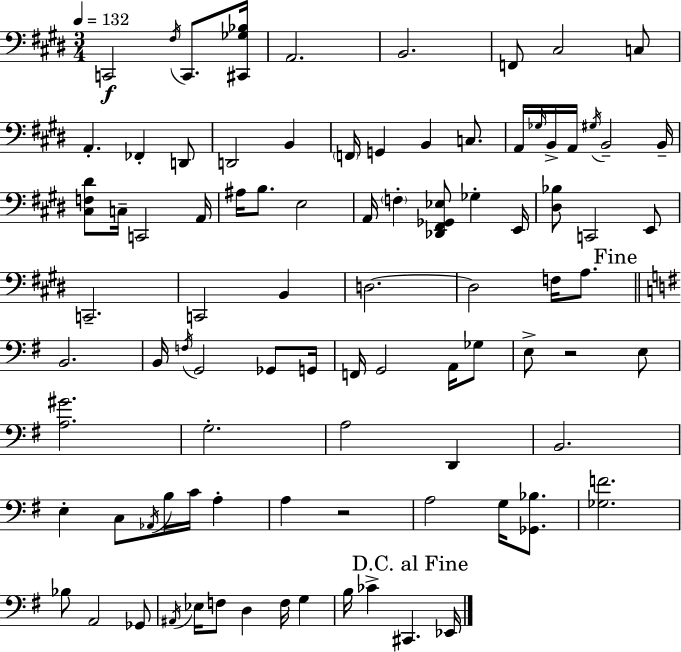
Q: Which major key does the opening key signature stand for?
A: E major